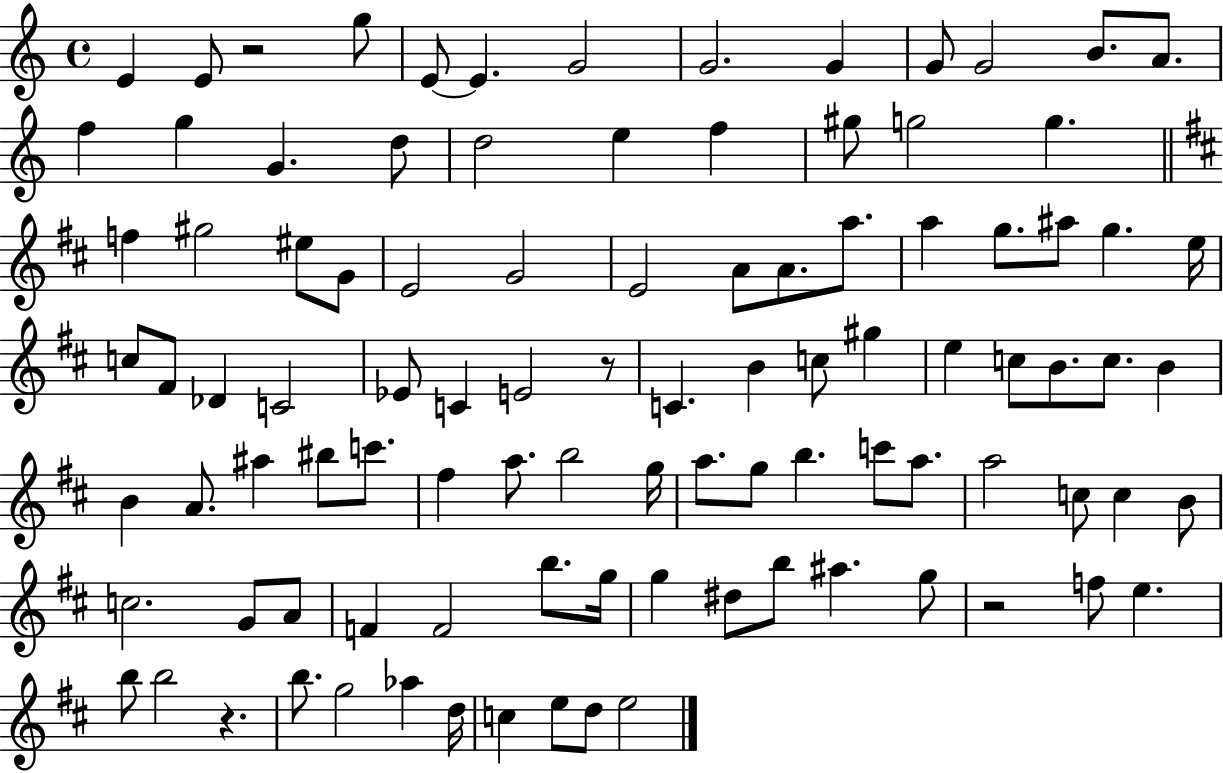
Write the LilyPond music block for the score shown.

{
  \clef treble
  \time 4/4
  \defaultTimeSignature
  \key c \major
  e'4 e'8 r2 g''8 | e'8~ e'4. g'2 | g'2. g'4 | g'8 g'2 b'8. a'8. | \break f''4 g''4 g'4. d''8 | d''2 e''4 f''4 | gis''8 g''2 g''4. | \bar "||" \break \key d \major f''4 gis''2 eis''8 g'8 | e'2 g'2 | e'2 a'8 a'8. a''8. | a''4 g''8. ais''8 g''4. e''16 | \break c''8 fis'8 des'4 c'2 | ees'8 c'4 e'2 r8 | c'4. b'4 c''8 gis''4 | e''4 c''8 b'8. c''8. b'4 | \break b'4 a'8. ais''4 bis''8 c'''8. | fis''4 a''8. b''2 g''16 | a''8. g''8 b''4. c'''8 a''8. | a''2 c''8 c''4 b'8 | \break c''2. g'8 a'8 | f'4 f'2 b''8. g''16 | g''4 dis''8 b''8 ais''4. g''8 | r2 f''8 e''4. | \break b''8 b''2 r4. | b''8. g''2 aes''4 d''16 | c''4 e''8 d''8 e''2 | \bar "|."
}